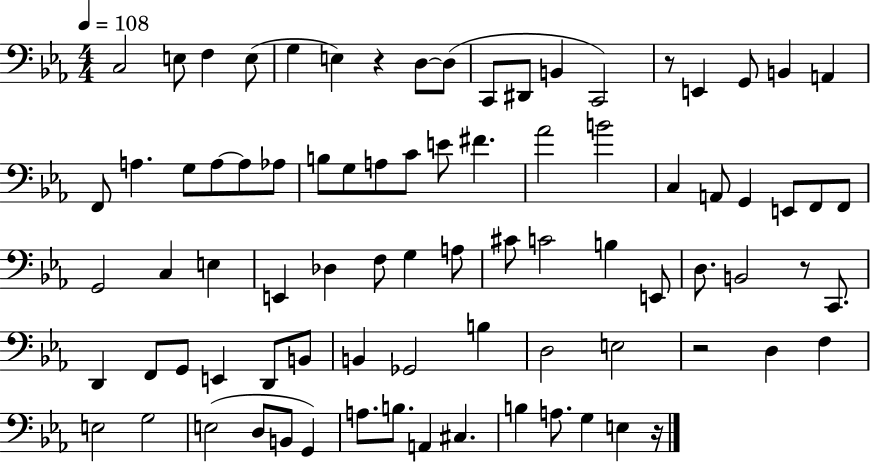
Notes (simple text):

C3/h E3/e F3/q E3/e G3/q E3/q R/q D3/e D3/e C2/e D#2/e B2/q C2/h R/e E2/q G2/e B2/q A2/q F2/e A3/q. G3/e A3/e A3/e Ab3/e B3/e G3/e A3/e C4/e E4/e F#4/q. Ab4/h B4/h C3/q A2/e G2/q E2/e F2/e F2/e G2/h C3/q E3/q E2/q Db3/q F3/e G3/q A3/e C#4/e C4/h B3/q E2/e D3/e. B2/h R/e C2/e. D2/q F2/e G2/e E2/q D2/e B2/e B2/q Gb2/h B3/q D3/h E3/h R/h D3/q F3/q E3/h G3/h E3/h D3/e B2/e G2/q A3/e. B3/e. A2/q C#3/q. B3/q A3/e. G3/q E3/q R/s